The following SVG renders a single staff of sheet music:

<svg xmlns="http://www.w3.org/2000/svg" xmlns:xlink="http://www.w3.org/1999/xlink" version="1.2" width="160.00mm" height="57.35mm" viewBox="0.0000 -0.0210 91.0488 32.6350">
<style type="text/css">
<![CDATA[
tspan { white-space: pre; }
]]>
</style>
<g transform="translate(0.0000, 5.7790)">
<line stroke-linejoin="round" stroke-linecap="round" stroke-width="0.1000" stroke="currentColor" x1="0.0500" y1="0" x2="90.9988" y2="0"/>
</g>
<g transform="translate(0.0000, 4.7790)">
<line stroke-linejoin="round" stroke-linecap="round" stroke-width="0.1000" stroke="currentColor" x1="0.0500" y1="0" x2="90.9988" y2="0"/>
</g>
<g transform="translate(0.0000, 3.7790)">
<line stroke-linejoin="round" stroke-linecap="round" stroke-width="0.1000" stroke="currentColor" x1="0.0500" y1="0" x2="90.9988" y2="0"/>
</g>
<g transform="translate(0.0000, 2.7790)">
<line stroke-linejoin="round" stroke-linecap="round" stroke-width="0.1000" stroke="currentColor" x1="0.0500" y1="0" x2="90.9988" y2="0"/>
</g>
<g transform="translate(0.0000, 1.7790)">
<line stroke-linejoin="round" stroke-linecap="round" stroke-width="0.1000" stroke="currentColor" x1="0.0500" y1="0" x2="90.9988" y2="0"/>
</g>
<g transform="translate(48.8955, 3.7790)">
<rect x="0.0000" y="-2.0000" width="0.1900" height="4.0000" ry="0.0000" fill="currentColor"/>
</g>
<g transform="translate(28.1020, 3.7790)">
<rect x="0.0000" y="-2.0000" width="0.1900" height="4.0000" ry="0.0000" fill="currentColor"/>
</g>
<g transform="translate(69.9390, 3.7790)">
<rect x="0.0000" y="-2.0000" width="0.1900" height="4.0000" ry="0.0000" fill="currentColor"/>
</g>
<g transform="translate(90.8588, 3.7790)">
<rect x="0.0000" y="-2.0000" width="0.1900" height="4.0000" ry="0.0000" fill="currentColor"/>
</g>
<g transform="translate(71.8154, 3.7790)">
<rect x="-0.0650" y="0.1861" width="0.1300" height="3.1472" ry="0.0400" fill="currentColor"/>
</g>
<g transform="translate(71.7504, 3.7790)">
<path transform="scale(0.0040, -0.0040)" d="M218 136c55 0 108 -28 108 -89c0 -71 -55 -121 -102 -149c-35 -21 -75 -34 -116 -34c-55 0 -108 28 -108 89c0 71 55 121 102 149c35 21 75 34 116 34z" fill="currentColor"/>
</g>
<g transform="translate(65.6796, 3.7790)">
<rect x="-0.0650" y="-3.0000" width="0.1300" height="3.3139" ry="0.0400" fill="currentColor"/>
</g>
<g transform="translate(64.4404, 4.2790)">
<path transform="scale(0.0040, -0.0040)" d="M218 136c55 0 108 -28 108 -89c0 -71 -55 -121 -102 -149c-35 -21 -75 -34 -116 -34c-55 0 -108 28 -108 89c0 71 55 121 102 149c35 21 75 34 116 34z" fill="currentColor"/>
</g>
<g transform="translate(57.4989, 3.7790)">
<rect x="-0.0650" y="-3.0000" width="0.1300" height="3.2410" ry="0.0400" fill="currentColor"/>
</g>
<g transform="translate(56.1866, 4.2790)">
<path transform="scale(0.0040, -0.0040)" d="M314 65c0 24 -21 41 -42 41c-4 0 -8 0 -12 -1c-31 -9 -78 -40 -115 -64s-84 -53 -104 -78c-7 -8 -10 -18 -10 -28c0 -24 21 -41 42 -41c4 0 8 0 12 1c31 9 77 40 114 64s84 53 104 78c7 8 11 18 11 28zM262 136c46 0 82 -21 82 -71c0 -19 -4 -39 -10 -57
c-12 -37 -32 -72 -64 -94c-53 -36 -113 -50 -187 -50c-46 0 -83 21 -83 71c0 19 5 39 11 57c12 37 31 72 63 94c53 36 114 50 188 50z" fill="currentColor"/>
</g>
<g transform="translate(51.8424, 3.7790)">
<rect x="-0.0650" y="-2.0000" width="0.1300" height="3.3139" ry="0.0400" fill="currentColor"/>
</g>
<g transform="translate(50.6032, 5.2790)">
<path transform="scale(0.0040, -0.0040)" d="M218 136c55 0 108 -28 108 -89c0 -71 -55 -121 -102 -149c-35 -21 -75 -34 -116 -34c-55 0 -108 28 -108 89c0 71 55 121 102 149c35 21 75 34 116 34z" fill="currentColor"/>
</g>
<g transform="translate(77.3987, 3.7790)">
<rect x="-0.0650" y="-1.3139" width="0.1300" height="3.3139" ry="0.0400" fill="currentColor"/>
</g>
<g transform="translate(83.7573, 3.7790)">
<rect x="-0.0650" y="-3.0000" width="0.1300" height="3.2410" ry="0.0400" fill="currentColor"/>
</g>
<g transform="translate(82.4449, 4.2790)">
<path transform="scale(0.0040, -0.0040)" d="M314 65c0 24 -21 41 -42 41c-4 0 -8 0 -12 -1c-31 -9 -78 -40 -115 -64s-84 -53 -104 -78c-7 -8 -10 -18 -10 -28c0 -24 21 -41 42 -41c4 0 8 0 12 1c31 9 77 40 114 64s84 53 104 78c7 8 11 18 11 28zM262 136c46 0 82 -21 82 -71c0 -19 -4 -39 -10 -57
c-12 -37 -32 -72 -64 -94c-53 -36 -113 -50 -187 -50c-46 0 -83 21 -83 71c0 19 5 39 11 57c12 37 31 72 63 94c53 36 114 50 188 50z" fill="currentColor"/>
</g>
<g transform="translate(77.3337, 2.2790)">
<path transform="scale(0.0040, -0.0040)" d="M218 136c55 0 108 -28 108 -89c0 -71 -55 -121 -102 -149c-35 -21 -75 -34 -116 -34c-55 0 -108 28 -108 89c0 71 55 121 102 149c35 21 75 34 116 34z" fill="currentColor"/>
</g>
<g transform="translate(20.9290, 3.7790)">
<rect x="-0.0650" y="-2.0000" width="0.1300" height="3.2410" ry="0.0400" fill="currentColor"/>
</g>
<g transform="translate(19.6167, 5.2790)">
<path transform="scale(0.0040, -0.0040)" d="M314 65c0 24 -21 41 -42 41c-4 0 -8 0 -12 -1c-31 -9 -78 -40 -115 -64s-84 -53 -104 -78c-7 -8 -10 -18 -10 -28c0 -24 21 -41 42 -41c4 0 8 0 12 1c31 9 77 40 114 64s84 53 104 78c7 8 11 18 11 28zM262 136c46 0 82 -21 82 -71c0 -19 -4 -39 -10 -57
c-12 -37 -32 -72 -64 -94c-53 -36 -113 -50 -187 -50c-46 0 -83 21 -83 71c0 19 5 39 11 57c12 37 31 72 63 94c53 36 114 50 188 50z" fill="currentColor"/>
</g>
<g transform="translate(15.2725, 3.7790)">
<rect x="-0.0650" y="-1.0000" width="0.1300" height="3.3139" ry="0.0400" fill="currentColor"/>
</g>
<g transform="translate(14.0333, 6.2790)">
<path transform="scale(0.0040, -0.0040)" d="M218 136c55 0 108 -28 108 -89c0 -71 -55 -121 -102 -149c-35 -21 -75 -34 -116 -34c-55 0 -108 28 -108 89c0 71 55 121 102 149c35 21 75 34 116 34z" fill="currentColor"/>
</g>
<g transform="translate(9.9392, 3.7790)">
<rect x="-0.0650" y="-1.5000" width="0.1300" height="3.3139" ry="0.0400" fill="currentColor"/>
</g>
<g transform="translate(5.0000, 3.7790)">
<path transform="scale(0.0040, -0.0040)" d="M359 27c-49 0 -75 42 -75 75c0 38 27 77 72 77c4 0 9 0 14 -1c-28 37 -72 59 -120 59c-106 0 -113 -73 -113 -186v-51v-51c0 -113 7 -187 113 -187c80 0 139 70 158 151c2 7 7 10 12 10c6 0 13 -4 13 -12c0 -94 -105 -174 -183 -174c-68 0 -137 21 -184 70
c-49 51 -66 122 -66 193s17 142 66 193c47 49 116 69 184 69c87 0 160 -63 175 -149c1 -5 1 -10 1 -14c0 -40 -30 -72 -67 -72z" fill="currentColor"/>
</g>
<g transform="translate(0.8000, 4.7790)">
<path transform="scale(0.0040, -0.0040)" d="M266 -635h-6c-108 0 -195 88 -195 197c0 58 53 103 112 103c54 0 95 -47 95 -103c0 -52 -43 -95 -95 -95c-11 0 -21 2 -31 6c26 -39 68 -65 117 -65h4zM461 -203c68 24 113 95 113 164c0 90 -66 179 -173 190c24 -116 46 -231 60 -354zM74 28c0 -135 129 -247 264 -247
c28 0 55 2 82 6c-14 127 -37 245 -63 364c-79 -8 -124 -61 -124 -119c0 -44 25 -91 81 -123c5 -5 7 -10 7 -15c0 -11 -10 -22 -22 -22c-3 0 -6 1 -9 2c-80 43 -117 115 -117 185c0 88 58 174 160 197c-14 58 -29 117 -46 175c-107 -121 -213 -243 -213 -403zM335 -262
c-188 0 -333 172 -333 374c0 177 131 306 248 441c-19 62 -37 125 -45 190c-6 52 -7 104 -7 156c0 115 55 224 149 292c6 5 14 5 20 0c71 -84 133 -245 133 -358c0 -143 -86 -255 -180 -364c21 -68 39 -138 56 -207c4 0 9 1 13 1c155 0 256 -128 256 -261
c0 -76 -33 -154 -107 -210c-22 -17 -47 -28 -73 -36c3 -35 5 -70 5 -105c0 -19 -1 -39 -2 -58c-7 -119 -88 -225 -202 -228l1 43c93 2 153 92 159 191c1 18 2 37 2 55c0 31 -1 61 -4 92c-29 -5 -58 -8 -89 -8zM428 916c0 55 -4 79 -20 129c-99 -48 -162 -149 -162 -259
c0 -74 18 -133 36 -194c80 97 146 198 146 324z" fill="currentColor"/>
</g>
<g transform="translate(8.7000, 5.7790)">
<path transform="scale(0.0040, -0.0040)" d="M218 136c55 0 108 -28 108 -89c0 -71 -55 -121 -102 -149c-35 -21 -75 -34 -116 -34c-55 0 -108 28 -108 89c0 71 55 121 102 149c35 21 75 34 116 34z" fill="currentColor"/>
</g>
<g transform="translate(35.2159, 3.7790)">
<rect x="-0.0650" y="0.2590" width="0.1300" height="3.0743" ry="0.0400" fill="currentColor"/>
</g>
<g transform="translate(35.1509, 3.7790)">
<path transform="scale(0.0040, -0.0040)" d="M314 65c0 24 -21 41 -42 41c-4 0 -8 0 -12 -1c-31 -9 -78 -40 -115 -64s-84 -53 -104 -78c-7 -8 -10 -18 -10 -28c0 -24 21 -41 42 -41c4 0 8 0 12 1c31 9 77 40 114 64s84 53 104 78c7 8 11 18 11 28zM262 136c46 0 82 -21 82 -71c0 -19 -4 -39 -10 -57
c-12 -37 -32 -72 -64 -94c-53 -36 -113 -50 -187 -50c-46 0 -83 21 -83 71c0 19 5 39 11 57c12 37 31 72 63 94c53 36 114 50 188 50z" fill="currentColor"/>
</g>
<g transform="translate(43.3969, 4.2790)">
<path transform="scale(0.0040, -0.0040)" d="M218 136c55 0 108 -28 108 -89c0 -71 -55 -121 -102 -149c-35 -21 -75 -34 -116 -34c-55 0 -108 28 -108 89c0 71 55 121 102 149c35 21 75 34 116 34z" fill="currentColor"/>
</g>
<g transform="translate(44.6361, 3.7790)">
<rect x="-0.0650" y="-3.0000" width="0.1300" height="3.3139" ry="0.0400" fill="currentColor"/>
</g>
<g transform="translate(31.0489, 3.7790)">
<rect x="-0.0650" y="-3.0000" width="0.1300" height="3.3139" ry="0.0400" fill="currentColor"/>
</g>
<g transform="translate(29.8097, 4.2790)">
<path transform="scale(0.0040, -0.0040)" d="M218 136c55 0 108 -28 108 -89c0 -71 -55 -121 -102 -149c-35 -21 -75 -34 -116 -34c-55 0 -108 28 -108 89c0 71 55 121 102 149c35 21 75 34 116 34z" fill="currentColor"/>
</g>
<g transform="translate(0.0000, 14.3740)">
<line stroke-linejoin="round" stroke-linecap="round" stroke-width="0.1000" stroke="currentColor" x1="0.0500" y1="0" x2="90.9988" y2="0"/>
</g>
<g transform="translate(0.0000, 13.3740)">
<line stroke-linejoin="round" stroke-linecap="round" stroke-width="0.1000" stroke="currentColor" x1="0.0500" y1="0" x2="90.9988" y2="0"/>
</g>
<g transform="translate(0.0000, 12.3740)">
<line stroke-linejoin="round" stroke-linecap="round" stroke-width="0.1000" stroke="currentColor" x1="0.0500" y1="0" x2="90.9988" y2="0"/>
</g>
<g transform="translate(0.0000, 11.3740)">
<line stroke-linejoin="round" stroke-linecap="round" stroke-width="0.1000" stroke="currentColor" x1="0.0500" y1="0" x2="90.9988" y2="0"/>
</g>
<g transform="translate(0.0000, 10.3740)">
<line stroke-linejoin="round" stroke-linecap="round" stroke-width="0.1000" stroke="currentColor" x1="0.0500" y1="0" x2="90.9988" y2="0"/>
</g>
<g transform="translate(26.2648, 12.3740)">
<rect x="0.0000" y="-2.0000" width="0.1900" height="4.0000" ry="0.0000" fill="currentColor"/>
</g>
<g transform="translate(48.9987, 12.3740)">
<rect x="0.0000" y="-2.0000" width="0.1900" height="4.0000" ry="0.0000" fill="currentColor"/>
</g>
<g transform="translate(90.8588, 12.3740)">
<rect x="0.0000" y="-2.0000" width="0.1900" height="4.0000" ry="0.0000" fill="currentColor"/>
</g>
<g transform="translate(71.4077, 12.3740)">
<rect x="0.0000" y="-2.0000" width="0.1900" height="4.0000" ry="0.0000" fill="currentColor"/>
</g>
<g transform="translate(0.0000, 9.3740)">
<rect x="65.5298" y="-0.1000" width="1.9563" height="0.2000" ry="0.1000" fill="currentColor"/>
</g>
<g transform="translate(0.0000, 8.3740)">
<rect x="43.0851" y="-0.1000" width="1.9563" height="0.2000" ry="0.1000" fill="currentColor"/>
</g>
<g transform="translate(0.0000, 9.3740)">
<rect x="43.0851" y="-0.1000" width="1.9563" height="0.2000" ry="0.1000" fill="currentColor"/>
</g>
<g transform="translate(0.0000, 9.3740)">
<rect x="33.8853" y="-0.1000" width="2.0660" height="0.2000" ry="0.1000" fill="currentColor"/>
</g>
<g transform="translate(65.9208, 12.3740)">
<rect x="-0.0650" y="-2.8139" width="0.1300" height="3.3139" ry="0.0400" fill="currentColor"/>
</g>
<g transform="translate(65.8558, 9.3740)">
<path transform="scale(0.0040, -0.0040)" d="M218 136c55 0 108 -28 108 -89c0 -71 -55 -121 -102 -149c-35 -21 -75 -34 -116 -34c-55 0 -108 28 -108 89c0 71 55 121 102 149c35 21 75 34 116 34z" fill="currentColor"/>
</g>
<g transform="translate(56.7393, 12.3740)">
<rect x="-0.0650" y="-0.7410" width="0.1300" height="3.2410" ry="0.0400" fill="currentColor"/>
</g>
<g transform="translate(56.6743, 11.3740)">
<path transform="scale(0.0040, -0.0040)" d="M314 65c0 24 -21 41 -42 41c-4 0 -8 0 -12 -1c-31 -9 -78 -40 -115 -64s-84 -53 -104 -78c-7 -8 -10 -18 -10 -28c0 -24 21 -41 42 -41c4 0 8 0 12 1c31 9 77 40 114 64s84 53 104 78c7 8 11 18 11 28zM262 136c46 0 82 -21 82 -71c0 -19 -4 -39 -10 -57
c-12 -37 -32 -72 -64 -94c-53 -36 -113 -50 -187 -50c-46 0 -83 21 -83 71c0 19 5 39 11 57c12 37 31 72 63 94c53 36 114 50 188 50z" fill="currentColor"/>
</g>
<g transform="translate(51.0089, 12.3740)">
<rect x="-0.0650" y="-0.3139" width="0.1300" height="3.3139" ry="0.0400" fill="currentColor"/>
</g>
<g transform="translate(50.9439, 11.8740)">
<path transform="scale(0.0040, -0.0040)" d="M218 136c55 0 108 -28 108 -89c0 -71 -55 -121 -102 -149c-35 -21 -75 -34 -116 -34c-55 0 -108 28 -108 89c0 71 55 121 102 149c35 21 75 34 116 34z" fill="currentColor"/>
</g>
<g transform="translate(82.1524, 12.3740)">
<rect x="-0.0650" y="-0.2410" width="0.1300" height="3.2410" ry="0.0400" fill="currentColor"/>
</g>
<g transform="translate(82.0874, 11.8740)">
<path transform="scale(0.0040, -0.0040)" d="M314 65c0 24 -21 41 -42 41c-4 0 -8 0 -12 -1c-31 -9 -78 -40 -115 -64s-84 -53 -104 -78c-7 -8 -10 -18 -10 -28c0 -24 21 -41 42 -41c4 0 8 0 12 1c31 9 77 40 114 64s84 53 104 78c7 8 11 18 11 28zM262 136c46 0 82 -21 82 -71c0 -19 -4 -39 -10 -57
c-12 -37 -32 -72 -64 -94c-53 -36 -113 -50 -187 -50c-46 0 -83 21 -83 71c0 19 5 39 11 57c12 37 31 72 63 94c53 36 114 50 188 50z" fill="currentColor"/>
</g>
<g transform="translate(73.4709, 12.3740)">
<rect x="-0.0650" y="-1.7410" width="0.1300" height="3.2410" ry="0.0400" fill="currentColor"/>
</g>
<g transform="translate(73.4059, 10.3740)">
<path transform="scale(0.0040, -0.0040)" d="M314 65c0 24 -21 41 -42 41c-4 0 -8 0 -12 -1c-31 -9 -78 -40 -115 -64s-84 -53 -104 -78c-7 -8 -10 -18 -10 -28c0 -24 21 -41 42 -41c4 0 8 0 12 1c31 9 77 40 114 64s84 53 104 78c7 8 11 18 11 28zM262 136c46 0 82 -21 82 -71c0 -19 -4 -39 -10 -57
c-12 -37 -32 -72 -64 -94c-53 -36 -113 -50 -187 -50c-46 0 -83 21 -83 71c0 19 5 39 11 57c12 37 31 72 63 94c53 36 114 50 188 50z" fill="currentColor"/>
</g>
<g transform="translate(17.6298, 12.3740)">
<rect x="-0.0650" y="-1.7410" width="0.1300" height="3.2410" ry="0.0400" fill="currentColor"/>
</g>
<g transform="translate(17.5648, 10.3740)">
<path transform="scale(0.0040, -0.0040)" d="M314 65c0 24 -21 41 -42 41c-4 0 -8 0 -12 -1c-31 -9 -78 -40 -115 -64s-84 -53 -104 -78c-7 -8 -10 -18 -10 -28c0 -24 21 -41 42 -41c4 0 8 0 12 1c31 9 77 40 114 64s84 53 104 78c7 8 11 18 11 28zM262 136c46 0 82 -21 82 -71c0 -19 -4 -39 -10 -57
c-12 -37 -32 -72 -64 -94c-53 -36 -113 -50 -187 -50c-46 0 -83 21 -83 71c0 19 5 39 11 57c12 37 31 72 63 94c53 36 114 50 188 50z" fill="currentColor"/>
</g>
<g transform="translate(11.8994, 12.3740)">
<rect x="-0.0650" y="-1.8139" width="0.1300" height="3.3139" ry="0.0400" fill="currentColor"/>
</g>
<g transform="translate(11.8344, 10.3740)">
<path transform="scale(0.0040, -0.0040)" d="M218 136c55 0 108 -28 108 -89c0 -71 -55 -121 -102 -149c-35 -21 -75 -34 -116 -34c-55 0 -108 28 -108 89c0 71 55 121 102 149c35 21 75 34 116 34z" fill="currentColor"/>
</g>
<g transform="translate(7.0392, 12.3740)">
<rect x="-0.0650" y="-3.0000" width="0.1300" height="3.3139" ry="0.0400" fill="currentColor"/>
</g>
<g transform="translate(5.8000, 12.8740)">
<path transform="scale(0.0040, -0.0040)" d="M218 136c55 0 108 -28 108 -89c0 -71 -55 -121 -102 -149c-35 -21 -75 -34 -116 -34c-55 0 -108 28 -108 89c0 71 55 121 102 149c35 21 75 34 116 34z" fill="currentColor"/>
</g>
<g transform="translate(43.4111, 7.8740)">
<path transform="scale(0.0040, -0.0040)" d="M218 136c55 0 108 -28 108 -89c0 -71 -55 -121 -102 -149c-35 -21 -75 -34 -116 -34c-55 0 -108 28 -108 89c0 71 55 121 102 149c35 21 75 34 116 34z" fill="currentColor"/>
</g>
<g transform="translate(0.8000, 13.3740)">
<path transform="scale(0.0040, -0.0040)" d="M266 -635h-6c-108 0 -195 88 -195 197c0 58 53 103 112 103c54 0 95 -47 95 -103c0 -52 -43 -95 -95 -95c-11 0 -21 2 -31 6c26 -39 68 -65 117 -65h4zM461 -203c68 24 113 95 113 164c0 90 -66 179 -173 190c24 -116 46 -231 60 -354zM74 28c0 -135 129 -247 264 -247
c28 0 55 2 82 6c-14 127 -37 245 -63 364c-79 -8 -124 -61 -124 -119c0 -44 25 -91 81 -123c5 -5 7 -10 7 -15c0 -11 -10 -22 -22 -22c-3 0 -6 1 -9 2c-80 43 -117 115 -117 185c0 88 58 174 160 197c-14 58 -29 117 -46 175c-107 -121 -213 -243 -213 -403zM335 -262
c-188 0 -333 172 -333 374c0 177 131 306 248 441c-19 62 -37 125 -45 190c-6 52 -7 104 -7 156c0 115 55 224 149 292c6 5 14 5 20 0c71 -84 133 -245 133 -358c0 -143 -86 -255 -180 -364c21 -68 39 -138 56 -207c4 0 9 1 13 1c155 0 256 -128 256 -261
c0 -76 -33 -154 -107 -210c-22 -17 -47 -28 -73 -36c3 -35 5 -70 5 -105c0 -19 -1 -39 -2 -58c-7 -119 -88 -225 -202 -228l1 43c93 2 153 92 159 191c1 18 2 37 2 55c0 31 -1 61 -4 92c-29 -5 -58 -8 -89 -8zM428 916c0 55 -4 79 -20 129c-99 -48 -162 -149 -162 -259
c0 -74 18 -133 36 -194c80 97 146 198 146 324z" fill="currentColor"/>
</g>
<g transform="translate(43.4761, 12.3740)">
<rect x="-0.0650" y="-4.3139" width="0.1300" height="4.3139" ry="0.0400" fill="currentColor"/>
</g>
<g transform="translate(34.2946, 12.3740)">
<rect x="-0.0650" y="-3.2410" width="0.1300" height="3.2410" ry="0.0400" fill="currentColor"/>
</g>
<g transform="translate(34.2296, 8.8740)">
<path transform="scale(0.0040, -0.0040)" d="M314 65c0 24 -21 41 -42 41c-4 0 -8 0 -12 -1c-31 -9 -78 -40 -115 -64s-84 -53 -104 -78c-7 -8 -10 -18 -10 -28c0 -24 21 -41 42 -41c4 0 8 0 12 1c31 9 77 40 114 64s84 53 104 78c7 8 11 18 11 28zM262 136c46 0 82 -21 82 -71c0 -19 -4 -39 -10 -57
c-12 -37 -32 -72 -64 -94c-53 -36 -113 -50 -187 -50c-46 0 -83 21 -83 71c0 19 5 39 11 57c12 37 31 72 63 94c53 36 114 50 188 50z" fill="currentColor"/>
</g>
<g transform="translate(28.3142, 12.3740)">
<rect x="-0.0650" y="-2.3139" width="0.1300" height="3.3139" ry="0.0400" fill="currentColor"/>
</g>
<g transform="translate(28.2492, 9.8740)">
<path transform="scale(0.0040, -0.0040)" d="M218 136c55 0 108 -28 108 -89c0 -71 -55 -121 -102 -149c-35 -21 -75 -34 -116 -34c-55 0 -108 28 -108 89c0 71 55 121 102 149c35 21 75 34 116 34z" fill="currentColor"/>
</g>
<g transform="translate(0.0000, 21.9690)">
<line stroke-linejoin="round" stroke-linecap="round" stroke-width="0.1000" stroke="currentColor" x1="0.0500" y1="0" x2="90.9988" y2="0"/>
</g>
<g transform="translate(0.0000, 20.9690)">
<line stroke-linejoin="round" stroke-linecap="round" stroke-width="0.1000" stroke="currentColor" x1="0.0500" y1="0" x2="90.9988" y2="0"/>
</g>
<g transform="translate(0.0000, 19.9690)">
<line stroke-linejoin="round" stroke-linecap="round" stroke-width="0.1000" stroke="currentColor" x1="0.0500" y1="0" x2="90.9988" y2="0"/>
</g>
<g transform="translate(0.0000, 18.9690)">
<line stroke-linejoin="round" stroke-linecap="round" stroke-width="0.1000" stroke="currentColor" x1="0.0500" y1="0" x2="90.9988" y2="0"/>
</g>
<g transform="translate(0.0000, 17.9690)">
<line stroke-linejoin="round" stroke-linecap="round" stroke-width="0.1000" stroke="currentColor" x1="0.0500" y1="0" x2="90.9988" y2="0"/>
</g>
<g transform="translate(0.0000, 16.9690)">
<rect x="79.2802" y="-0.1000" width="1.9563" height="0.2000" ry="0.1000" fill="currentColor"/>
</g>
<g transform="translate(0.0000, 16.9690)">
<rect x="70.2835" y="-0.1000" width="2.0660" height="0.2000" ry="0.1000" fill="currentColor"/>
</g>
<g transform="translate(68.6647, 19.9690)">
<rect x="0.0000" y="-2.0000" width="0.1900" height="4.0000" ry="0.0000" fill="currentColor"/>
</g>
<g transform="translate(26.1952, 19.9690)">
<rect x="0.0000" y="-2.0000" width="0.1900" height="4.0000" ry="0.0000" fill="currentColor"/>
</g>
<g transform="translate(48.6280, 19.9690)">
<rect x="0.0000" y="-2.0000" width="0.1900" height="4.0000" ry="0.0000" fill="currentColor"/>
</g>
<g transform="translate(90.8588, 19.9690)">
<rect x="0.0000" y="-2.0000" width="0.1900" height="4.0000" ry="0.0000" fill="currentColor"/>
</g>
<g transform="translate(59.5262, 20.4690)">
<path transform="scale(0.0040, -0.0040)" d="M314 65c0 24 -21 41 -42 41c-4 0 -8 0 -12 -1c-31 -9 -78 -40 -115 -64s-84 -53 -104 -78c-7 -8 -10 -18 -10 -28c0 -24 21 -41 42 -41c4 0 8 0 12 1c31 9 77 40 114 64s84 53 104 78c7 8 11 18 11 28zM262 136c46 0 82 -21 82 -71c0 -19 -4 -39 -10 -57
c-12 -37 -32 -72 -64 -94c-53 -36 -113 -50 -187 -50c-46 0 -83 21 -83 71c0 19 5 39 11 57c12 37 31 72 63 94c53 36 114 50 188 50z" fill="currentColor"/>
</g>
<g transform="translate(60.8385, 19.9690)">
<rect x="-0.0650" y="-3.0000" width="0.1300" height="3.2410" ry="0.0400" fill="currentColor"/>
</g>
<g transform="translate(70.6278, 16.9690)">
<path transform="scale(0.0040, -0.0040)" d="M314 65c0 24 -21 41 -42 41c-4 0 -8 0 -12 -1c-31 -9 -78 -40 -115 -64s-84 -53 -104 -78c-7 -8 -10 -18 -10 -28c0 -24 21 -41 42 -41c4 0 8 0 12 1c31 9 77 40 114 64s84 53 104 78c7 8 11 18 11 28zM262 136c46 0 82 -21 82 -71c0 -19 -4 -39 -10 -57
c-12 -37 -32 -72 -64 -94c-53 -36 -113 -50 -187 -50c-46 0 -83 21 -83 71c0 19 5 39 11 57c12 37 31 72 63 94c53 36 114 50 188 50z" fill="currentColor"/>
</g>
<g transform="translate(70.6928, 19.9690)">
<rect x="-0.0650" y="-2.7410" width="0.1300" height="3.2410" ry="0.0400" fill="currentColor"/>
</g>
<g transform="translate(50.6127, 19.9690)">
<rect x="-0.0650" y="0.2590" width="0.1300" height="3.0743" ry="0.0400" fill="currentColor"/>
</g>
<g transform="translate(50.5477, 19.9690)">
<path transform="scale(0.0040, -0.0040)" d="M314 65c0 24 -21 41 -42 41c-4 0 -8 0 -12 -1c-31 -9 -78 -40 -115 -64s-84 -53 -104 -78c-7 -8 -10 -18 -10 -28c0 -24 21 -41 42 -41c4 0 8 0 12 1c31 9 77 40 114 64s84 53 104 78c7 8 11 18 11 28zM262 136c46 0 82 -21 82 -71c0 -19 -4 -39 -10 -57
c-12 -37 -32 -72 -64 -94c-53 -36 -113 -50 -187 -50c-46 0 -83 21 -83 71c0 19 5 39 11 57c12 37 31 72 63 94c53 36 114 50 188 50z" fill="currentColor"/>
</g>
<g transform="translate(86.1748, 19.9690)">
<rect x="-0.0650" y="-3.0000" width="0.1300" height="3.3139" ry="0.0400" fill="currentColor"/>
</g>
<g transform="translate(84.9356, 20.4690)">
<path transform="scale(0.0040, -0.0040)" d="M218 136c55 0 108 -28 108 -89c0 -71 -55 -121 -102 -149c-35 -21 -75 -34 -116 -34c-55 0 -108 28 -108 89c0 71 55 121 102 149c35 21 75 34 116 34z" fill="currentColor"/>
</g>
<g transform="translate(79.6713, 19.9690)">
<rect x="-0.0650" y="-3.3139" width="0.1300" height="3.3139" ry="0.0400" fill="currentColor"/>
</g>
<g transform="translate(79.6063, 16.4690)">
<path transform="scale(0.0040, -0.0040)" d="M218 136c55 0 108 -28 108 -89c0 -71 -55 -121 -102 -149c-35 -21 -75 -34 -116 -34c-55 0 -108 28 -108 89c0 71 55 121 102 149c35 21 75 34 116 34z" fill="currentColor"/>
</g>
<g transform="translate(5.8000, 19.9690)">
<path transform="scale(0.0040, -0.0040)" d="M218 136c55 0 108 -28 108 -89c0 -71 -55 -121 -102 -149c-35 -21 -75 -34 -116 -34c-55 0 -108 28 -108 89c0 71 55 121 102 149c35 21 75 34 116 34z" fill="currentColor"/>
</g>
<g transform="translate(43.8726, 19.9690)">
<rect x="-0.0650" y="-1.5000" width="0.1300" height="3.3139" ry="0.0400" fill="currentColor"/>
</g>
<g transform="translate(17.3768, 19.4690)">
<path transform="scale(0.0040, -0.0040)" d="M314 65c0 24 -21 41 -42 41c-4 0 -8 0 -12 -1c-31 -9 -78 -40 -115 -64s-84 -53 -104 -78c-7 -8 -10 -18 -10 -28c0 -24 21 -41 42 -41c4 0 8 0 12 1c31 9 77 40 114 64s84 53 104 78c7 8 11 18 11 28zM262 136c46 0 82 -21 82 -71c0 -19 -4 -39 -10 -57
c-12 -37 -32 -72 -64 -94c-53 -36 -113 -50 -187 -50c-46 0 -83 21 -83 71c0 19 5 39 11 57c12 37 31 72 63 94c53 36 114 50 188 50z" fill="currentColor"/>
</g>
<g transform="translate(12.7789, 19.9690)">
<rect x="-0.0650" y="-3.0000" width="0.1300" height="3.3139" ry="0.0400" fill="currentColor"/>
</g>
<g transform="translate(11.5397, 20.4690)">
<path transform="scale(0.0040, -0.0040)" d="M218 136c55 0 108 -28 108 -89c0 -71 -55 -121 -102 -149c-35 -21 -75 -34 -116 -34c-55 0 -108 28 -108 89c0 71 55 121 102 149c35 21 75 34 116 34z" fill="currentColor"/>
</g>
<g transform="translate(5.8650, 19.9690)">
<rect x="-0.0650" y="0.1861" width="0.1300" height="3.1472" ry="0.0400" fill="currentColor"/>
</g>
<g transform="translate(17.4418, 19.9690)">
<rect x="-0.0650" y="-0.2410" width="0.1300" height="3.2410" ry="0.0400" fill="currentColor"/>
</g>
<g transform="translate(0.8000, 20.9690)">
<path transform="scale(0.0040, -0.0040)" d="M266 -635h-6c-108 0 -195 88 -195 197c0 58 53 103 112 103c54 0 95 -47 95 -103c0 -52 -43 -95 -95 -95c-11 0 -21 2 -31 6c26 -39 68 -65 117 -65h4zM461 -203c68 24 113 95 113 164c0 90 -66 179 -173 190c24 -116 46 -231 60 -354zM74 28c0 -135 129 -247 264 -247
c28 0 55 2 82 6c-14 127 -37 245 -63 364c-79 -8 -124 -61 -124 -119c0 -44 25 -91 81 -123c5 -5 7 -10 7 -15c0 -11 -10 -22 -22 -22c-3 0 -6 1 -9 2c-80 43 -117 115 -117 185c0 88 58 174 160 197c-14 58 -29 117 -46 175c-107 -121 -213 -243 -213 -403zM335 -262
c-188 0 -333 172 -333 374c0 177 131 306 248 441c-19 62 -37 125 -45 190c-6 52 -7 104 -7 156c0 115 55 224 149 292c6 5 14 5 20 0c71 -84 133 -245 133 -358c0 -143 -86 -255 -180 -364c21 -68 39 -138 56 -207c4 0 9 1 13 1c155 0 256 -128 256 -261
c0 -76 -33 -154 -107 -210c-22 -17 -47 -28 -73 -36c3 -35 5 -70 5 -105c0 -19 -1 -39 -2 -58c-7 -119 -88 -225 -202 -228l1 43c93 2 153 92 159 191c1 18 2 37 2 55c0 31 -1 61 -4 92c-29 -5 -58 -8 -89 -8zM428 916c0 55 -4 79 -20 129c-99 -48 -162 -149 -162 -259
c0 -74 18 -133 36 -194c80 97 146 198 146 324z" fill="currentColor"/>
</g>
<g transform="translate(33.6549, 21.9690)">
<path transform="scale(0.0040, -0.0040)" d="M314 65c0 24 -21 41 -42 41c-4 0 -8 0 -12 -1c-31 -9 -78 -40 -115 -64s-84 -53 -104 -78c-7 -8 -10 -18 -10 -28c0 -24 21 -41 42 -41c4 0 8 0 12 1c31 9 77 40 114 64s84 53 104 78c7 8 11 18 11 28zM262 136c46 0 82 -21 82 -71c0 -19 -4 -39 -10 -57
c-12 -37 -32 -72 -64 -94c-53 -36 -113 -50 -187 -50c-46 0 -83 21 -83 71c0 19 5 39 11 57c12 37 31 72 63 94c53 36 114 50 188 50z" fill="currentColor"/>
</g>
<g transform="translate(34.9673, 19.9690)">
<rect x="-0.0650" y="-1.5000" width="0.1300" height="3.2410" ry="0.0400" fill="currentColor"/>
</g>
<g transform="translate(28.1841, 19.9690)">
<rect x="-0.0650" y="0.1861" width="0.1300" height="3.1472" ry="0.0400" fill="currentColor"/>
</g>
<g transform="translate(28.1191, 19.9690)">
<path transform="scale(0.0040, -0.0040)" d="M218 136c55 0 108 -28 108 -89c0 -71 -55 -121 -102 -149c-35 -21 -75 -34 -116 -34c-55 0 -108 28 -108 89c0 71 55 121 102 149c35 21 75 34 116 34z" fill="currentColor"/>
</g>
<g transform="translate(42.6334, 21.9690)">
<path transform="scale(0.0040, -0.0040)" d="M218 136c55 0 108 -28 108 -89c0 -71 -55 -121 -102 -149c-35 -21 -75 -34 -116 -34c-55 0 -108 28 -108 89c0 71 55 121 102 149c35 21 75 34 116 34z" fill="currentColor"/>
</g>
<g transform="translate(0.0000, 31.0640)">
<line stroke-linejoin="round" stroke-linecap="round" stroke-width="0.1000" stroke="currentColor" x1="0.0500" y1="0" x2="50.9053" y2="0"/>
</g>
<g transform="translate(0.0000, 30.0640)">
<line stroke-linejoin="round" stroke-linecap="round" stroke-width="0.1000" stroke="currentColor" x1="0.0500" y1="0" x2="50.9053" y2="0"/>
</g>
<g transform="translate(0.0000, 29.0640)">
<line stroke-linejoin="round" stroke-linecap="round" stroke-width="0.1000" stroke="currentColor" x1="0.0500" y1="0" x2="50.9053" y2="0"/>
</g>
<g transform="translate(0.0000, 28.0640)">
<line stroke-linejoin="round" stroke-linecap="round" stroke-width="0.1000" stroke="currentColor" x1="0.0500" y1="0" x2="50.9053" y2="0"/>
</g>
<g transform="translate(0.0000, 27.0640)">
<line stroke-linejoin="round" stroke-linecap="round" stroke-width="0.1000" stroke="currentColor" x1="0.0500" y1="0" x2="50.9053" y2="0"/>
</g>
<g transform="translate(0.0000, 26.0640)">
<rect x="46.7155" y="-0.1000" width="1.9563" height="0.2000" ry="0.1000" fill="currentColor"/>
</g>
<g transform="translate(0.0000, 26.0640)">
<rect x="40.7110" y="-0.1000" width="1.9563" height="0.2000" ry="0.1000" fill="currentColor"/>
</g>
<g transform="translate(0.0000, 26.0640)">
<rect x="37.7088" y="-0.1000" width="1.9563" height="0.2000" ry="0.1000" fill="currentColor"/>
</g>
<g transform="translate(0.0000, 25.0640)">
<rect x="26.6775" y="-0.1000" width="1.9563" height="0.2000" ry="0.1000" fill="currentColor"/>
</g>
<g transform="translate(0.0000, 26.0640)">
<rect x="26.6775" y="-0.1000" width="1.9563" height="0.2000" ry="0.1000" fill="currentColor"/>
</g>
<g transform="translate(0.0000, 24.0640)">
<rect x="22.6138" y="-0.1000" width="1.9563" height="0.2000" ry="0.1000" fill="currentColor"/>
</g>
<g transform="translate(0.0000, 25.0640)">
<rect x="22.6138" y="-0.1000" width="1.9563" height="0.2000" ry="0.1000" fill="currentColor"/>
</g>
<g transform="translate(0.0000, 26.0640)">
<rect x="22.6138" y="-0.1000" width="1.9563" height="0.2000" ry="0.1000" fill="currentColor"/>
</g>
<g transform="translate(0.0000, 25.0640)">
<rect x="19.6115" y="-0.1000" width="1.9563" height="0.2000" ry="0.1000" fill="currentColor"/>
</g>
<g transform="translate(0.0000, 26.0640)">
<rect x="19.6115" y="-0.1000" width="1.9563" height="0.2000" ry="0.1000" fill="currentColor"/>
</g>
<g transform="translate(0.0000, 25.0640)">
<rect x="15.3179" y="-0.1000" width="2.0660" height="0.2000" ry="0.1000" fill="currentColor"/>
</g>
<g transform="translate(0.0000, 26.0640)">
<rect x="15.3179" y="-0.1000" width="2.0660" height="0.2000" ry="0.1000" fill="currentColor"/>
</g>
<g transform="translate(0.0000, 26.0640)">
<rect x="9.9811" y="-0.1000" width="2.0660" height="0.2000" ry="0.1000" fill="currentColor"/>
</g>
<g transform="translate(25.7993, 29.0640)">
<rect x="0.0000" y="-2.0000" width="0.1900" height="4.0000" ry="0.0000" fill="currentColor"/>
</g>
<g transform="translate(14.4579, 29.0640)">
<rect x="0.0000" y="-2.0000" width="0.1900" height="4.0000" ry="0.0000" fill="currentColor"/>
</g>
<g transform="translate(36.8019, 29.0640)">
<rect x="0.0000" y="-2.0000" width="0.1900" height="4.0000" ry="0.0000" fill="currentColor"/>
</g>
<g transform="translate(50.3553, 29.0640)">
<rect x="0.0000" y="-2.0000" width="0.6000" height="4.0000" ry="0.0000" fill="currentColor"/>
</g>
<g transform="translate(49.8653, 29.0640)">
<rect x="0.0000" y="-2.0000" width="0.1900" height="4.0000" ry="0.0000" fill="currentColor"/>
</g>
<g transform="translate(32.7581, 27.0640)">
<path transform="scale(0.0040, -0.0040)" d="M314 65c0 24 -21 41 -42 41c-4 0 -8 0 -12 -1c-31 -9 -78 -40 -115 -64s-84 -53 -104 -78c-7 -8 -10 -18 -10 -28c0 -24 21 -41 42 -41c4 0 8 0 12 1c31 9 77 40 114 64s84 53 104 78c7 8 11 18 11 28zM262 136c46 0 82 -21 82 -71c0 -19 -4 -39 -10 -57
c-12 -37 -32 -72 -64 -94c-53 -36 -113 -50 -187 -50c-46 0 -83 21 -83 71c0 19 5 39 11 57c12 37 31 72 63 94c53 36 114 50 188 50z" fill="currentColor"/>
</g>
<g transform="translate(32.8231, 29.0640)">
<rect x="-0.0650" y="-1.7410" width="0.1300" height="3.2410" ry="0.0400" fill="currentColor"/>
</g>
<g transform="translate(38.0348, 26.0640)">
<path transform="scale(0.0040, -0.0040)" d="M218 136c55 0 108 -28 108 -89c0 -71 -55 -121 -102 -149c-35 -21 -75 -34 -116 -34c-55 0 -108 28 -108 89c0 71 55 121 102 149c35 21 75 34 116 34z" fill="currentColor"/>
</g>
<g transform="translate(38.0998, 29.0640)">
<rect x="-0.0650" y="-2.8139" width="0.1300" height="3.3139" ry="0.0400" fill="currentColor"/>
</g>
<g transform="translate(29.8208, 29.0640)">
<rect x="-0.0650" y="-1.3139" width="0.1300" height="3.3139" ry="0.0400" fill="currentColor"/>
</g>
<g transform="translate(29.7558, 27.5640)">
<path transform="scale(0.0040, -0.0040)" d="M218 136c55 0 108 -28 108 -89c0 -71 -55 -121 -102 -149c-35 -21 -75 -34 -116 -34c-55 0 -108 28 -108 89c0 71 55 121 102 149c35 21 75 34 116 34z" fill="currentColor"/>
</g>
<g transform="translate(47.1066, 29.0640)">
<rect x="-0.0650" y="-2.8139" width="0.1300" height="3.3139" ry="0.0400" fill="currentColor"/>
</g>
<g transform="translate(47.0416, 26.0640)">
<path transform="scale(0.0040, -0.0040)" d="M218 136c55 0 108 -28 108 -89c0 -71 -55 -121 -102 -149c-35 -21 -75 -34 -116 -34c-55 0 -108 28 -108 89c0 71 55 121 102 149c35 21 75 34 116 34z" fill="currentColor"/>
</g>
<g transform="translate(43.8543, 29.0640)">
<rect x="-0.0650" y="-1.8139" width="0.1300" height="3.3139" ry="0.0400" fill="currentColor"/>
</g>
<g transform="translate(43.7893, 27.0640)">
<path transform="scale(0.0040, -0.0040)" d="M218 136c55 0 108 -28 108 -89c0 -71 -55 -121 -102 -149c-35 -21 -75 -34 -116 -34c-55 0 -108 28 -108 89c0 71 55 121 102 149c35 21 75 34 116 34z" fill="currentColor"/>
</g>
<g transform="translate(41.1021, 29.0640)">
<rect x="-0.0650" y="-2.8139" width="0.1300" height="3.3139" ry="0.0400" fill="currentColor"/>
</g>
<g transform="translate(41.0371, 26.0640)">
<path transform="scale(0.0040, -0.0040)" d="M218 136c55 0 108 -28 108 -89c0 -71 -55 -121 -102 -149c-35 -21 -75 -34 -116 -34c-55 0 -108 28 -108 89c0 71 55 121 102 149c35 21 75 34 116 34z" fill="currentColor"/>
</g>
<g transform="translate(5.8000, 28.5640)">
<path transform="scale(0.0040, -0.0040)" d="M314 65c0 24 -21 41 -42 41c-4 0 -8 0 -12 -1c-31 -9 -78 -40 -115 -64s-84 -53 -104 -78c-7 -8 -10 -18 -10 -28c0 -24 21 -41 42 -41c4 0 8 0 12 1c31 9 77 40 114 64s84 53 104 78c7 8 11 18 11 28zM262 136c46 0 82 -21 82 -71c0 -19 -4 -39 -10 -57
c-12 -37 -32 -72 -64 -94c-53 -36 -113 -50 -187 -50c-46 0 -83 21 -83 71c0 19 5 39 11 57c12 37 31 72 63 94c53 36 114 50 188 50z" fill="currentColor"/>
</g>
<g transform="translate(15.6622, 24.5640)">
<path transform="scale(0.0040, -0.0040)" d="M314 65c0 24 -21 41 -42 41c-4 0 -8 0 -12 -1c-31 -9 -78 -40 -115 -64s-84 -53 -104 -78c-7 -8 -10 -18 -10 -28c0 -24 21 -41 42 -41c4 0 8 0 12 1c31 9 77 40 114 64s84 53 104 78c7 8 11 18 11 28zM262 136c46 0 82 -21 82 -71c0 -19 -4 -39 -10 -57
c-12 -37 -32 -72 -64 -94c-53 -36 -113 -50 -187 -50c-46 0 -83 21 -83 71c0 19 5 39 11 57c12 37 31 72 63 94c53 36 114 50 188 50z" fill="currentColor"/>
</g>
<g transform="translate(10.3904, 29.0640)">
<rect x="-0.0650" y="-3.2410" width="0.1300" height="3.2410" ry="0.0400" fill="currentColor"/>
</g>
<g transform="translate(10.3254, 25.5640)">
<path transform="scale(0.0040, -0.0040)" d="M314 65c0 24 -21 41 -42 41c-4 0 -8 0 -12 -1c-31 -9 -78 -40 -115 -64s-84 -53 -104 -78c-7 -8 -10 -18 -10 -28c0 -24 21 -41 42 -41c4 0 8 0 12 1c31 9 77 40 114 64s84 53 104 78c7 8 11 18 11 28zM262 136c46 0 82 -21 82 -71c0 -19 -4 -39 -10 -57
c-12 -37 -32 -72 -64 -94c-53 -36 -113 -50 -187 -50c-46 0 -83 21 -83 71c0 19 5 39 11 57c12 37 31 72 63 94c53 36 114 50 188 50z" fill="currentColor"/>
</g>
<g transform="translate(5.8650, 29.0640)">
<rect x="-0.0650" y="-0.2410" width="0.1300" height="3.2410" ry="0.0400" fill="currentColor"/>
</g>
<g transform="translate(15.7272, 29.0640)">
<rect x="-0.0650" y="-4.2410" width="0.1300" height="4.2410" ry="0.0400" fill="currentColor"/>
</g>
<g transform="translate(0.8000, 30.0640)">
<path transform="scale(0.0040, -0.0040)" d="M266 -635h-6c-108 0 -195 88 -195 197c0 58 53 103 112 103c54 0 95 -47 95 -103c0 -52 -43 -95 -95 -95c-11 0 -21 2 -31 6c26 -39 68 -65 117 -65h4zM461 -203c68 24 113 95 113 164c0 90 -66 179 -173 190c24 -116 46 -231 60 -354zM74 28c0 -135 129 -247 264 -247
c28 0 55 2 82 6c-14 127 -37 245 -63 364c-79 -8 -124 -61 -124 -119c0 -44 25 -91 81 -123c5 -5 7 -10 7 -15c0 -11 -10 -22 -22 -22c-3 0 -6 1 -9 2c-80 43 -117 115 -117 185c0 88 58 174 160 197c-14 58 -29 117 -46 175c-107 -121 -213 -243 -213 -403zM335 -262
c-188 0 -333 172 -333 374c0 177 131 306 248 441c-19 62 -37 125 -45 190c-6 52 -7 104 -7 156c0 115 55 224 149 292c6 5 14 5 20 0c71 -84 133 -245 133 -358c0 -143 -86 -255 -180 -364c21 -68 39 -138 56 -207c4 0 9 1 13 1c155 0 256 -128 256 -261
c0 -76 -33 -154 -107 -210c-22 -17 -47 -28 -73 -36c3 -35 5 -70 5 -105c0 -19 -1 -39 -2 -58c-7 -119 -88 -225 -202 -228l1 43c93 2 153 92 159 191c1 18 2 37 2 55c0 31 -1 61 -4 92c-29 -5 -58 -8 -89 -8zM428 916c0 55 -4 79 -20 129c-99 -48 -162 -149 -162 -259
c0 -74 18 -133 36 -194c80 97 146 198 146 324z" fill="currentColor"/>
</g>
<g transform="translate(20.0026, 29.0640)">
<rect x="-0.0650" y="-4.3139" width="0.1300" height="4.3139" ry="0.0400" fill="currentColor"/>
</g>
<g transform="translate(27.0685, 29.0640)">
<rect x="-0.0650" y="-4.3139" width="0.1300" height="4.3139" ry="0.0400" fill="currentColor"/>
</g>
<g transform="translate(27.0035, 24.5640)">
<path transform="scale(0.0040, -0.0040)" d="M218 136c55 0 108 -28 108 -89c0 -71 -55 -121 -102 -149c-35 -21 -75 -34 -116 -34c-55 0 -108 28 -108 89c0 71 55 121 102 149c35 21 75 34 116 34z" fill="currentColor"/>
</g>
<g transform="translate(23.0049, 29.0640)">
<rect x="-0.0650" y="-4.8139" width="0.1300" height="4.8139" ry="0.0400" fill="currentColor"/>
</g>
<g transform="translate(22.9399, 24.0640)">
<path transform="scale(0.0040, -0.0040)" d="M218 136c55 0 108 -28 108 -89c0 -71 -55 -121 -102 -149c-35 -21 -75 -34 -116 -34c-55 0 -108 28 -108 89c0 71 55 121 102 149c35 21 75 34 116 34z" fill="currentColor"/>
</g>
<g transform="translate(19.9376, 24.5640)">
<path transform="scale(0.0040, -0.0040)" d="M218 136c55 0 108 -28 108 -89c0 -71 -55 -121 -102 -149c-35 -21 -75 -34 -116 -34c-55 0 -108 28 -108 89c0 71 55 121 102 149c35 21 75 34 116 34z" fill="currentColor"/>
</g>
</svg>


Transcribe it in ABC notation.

X:1
T:
M:C
L:1/8
K:C
E2 D2 F4 | A2 B4 A2 | F2 A4 A2 | B2 e2 A4 |
A2 f2 f4 | g2 b4 d'2 | c2 d4 a2 | f4 c4 |
B2 A2 c4 | B2 E4 E2 | B4 A4 | a4 b2 A2 |
c4 b4 | d'4 d'2 e'2 | d'2 e2 f4 | a2 a2 f2 a2 |]